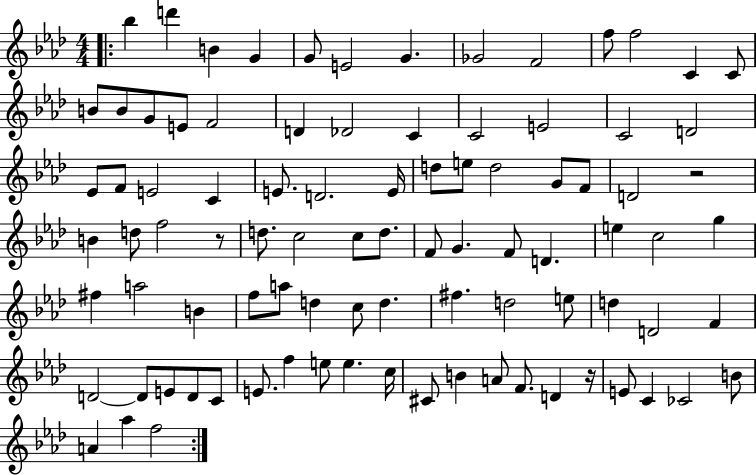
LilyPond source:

{
  \clef treble
  \numericTimeSignature
  \time 4/4
  \key aes \major
  \repeat volta 2 { \bar ".|:" bes''4 d'''4 b'4 g'4 | g'8 e'2 g'4. | ges'2 f'2 | f''8 f''2 c'4 c'8 | \break b'8 b'8 g'8 e'8 f'2 | d'4 des'2 c'4 | c'2 e'2 | c'2 d'2 | \break ees'8 f'8 e'2 c'4 | e'8. d'2. e'16 | d''8 e''8 d''2 g'8 f'8 | d'2 r2 | \break b'4 d''8 f''2 r8 | d''8. c''2 c''8 d''8. | f'8 g'4. f'8 d'4. | e''4 c''2 g''4 | \break fis''4 a''2 b'4 | f''8 a''8 d''4 c''8 d''4. | fis''4. d''2 e''8 | d''4 d'2 f'4 | \break d'2~ d'8 e'8 d'8 c'8 | e'8. f''4 e''8 e''4. c''16 | cis'8 b'4 a'8 f'8. d'4 r16 | e'8 c'4 ces'2 b'8 | \break a'4 aes''4 f''2 | }
}